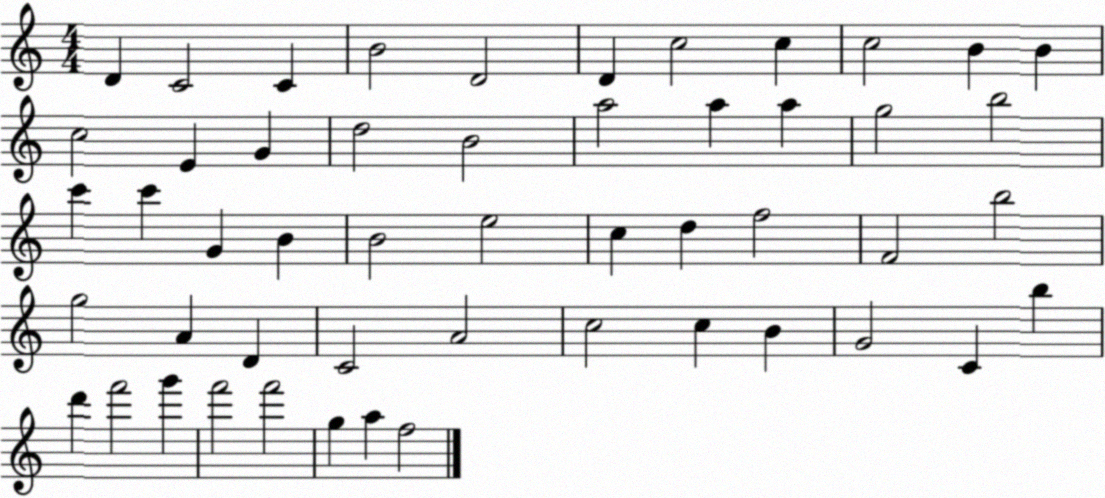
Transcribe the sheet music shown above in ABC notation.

X:1
T:
M:4/4
L:1/8
K:C
D2 C4 C2 | B4 D4 | D2 c4 c2 | c4 B2 B2 |
c4 E2 G2 | d4 B4 | a4 a2 a2 | g4 b4 |
c'2 c'2 G2 B2 | B4 e4 | c2 d2 f4 | F4 b4 |
g4 A2 D2 | C4 A4 | c4 c2 B2 | G4 C2 b2 |
d'2 f'4 g'2 | f'4 f'4 | g2 a2 f4 |]